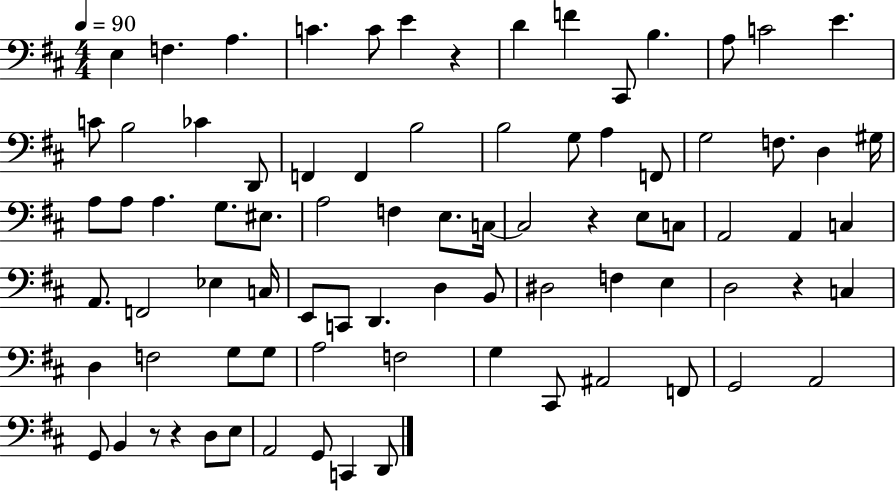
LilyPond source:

{
  \clef bass
  \numericTimeSignature
  \time 4/4
  \key d \major
  \tempo 4 = 90
  e4 f4. a4. | c'4. c'8 e'4 r4 | d'4 f'4 cis,8 b4. | a8 c'2 e'4. | \break c'8 b2 ces'4 d,8 | f,4 f,4 b2 | b2 g8 a4 f,8 | g2 f8. d4 gis16 | \break a8 a8 a4. g8. eis8. | a2 f4 e8. c16~ | c2 r4 e8 c8 | a,2 a,4 c4 | \break a,8. f,2 ees4 c16 | e,8 c,8 d,4. d4 b,8 | dis2 f4 e4 | d2 r4 c4 | \break d4 f2 g8 g8 | a2 f2 | g4 cis,8 ais,2 f,8 | g,2 a,2 | \break g,8 b,4 r8 r4 d8 e8 | a,2 g,8 c,4 d,8 | \bar "|."
}